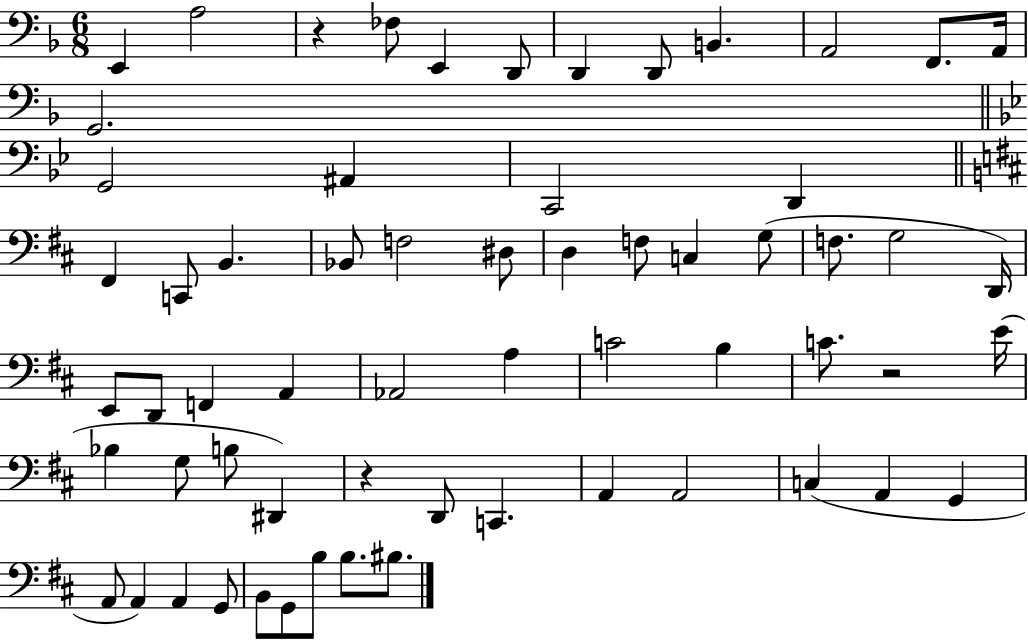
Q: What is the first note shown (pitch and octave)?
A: E2